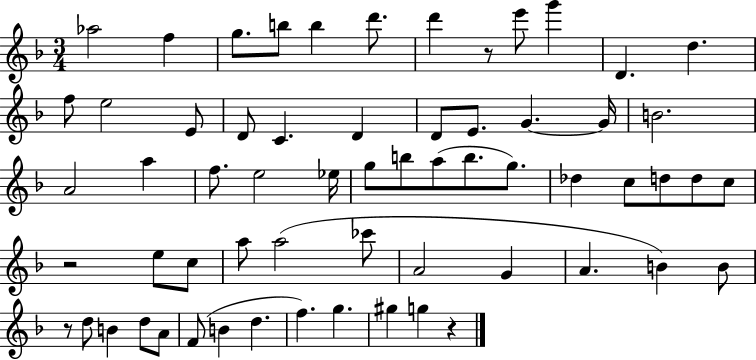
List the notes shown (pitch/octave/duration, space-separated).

Ab5/h F5/q G5/e. B5/e B5/q D6/e. D6/q R/e E6/e G6/q D4/q. D5/q. F5/e E5/h E4/e D4/e C4/q. D4/q D4/e E4/e. G4/q. G4/s B4/h. A4/h A5/q F5/e. E5/h Eb5/s G5/e B5/e A5/e B5/e. G5/e. Db5/q C5/e D5/e D5/e C5/e R/h E5/e C5/e A5/e A5/h Cb6/e A4/h G4/q A4/q. B4/q B4/e R/e D5/e B4/q D5/e A4/e F4/e B4/q D5/q. F5/q. G5/q. G#5/q G5/q R/q